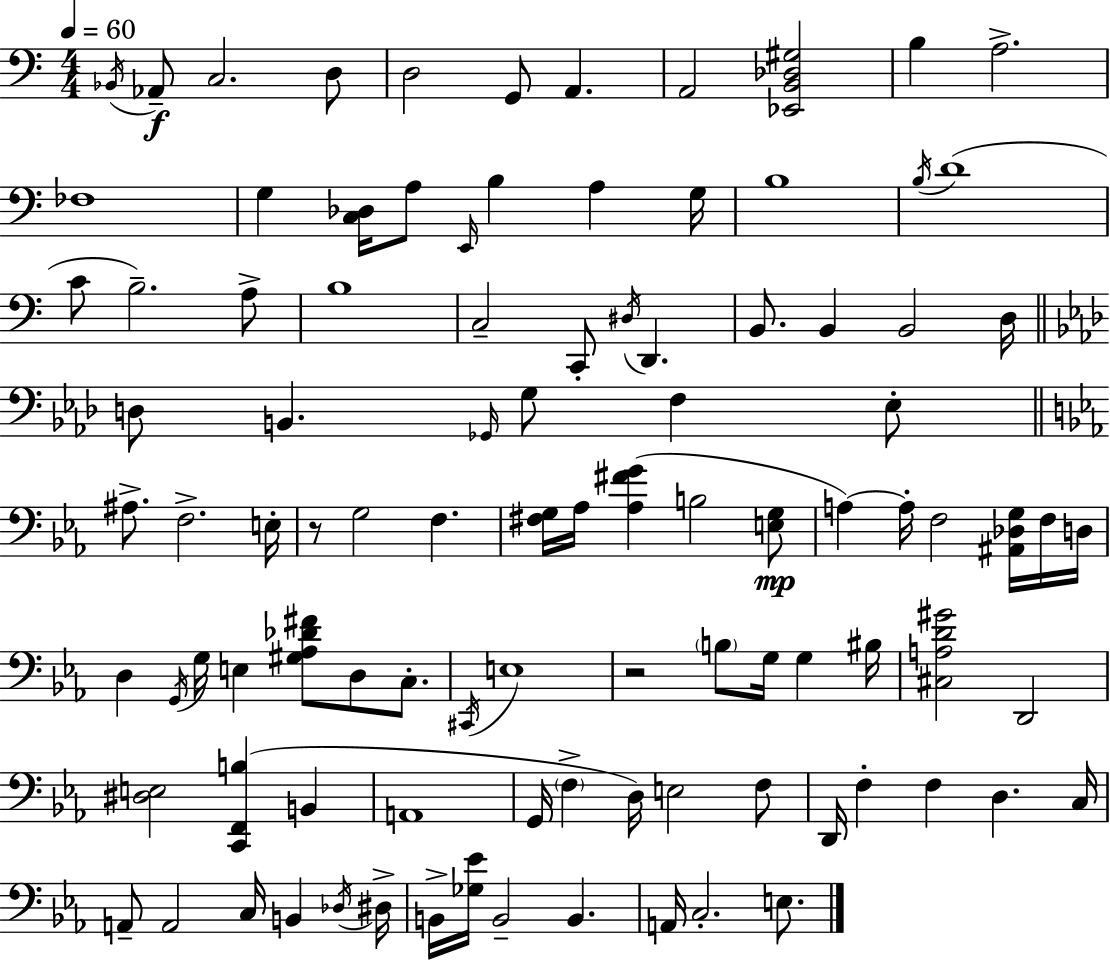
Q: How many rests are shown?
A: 2